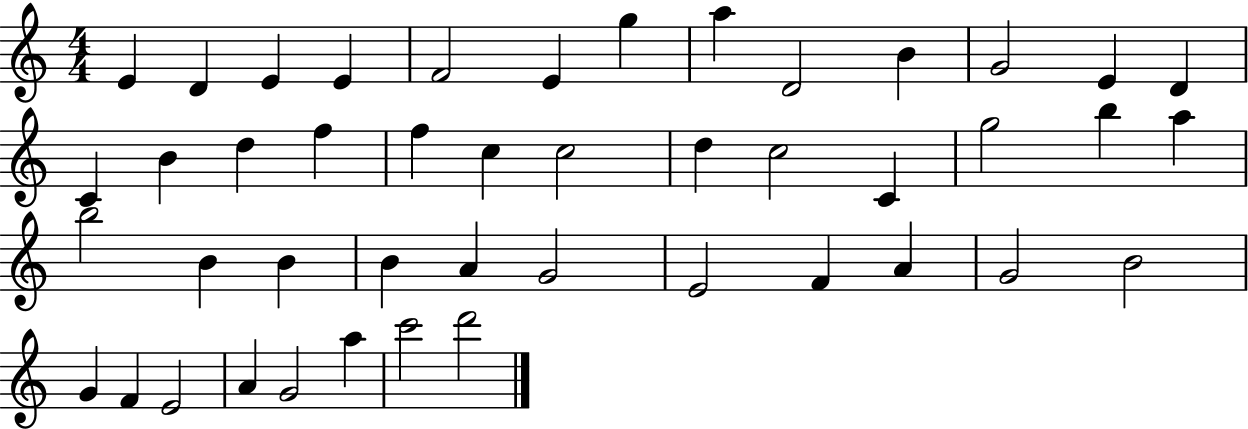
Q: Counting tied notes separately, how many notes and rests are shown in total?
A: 45